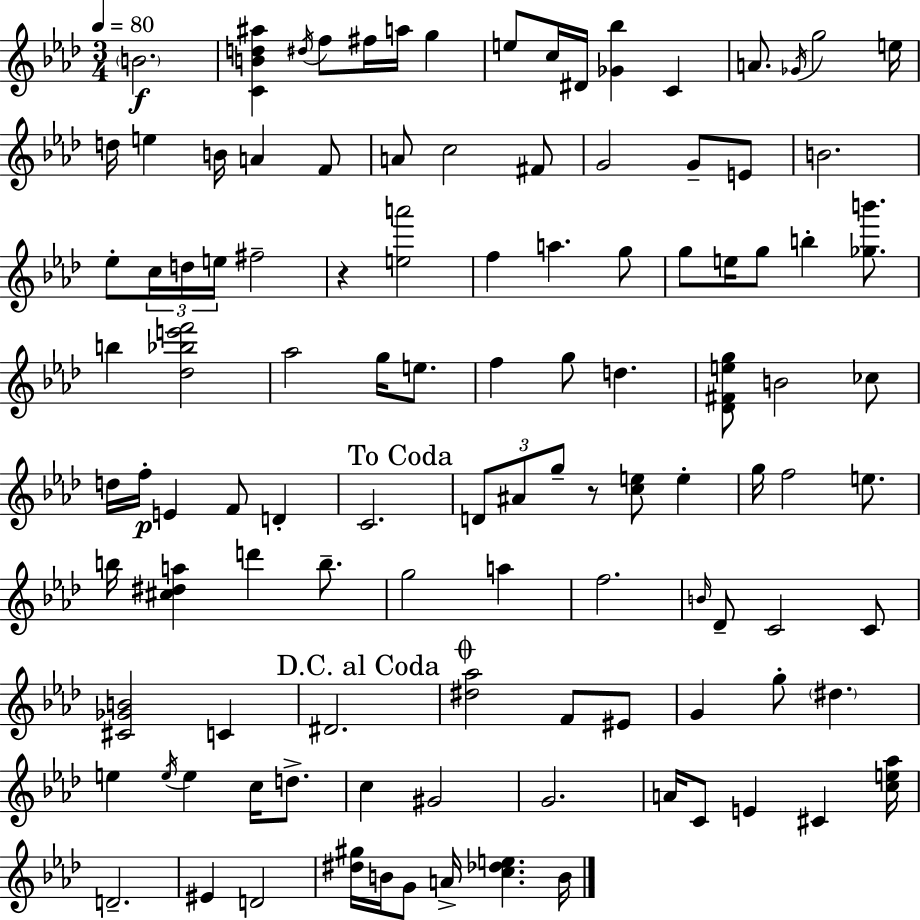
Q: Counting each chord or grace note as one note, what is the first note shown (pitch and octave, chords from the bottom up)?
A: B4